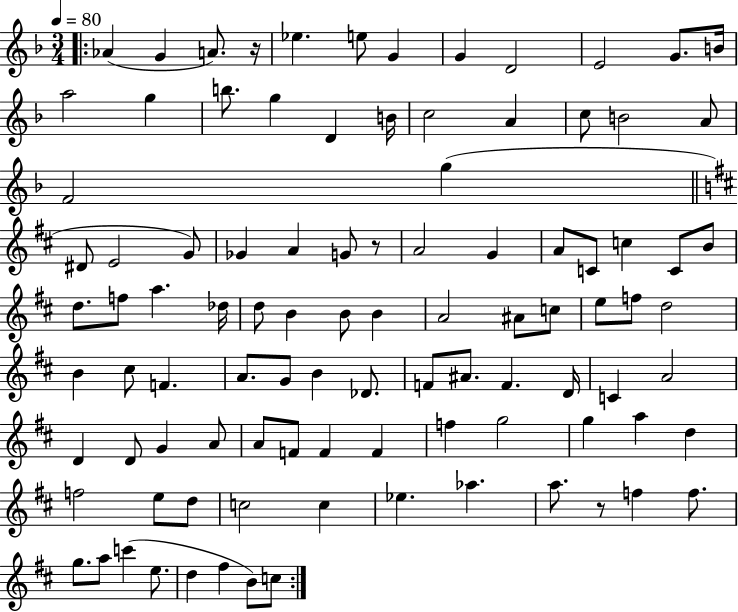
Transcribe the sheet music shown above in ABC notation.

X:1
T:
M:3/4
L:1/8
Q:1/4=80
K:F
|: (_A2 G2 =A3/2) z/2 | _e3 =e G2 | G2 D4 | E4 G3/2 =B/2 |
a4 g2 | =b3/2 g2 D2 =B/2 | c4 A2 | c =B4 A |
F4 (g2 ||
K:D
^D E4 G) | _G2 A2 =G z | A4 G2 | A =C =c2 =C B |
d3/2 =f a3 _d/2 | d B2 B B2 | A4 ^A =c | e =f d4 |
B2 c =F3 | A3/2 G B2 _D3/2 | =F ^A3/2 =F3 D/2 | =C2 A4 |
D2 D G2 A | A =F =F2 =F2 | =f2 g4 | g2 a2 d2 |
=f4 e d | =c4 =c2 | _e3 _a3 | a3/2 z =f2 =f3/2 |
g3/2 a (=c'2 e3/2 | d2 f2 B) =c :|